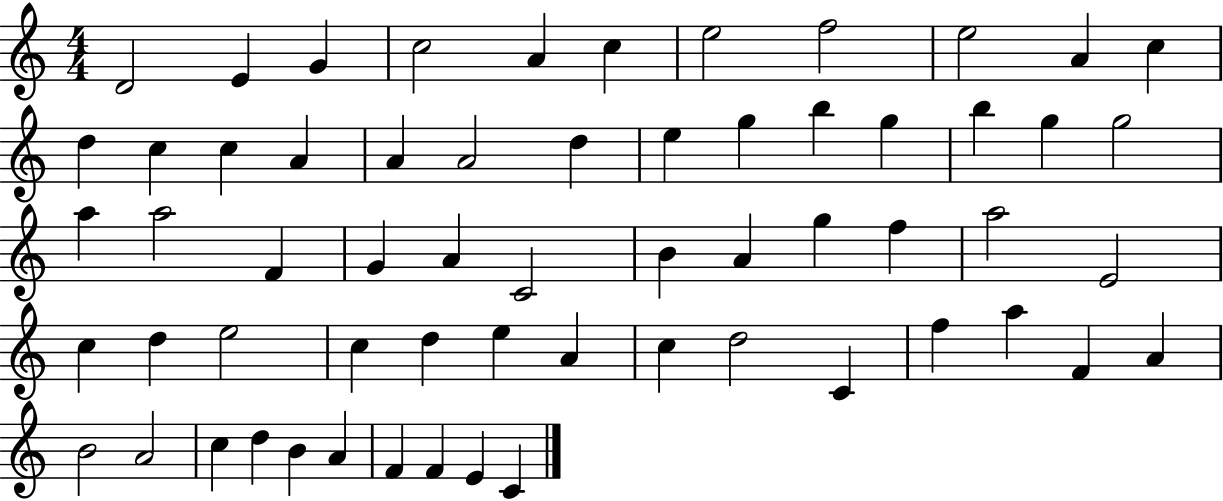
X:1
T:
M:4/4
L:1/8
K:C
D4 E2 G2 | c4 A2 c2 | e4 f4 | e4 A2 c2 |
d2 c2 c2 A2 | A2 A4 d2 | e2 g2 b2 g2 | b2 g2 g4 |
a2 a4 F2 | G2 A2 C4 | B2 A2 g2 f2 | a4 E4 |
c2 d2 e4 | c2 d2 e2 A2 | c2 d4 C2 | f2 a2 F2 A2 |
B4 A4 | c2 d2 B2 A2 | F2 F2 E2 C2 |]